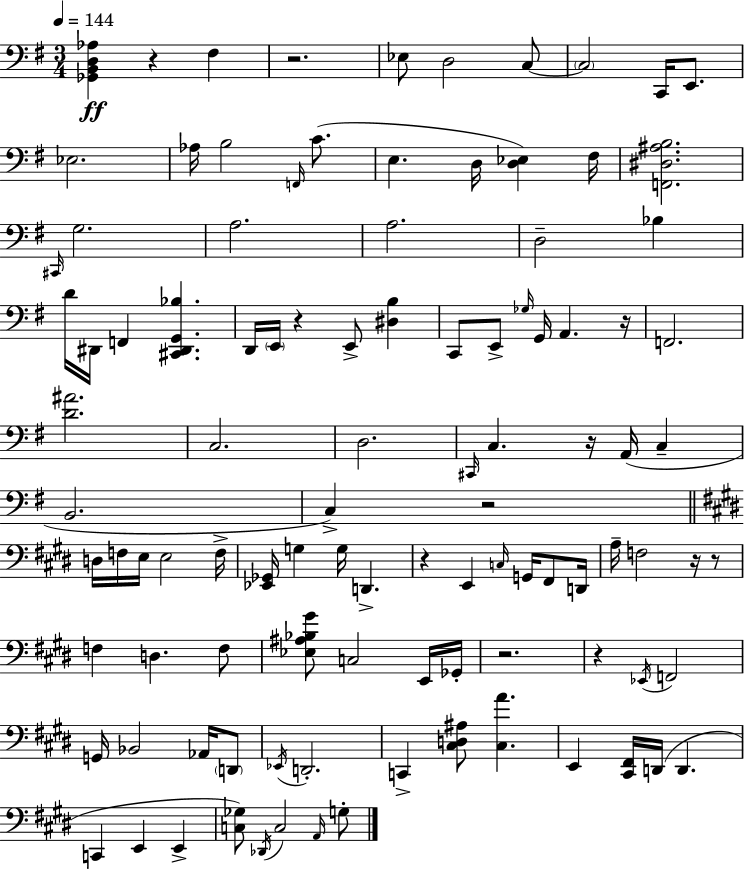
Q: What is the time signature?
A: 3/4